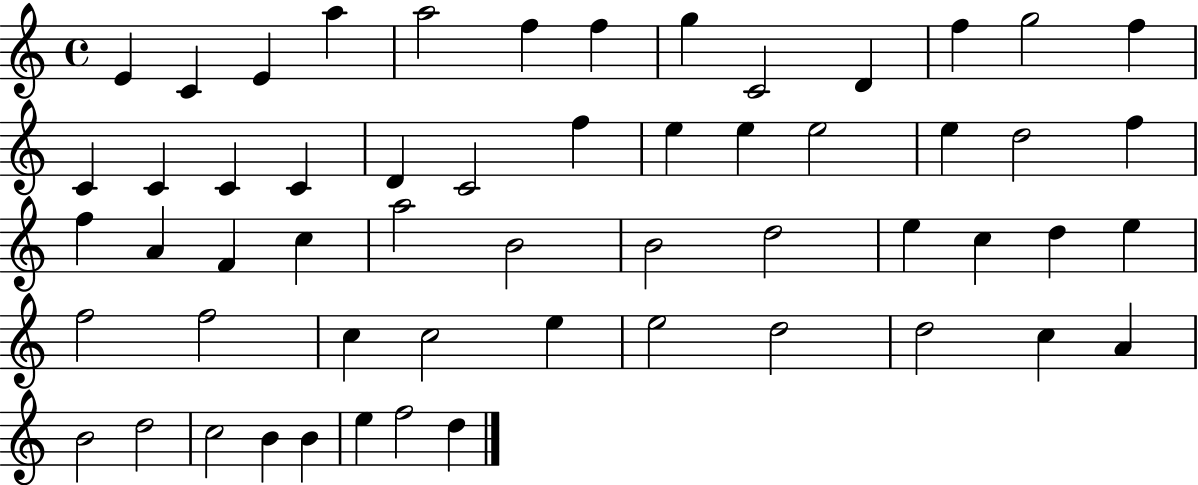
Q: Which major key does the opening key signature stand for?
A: C major